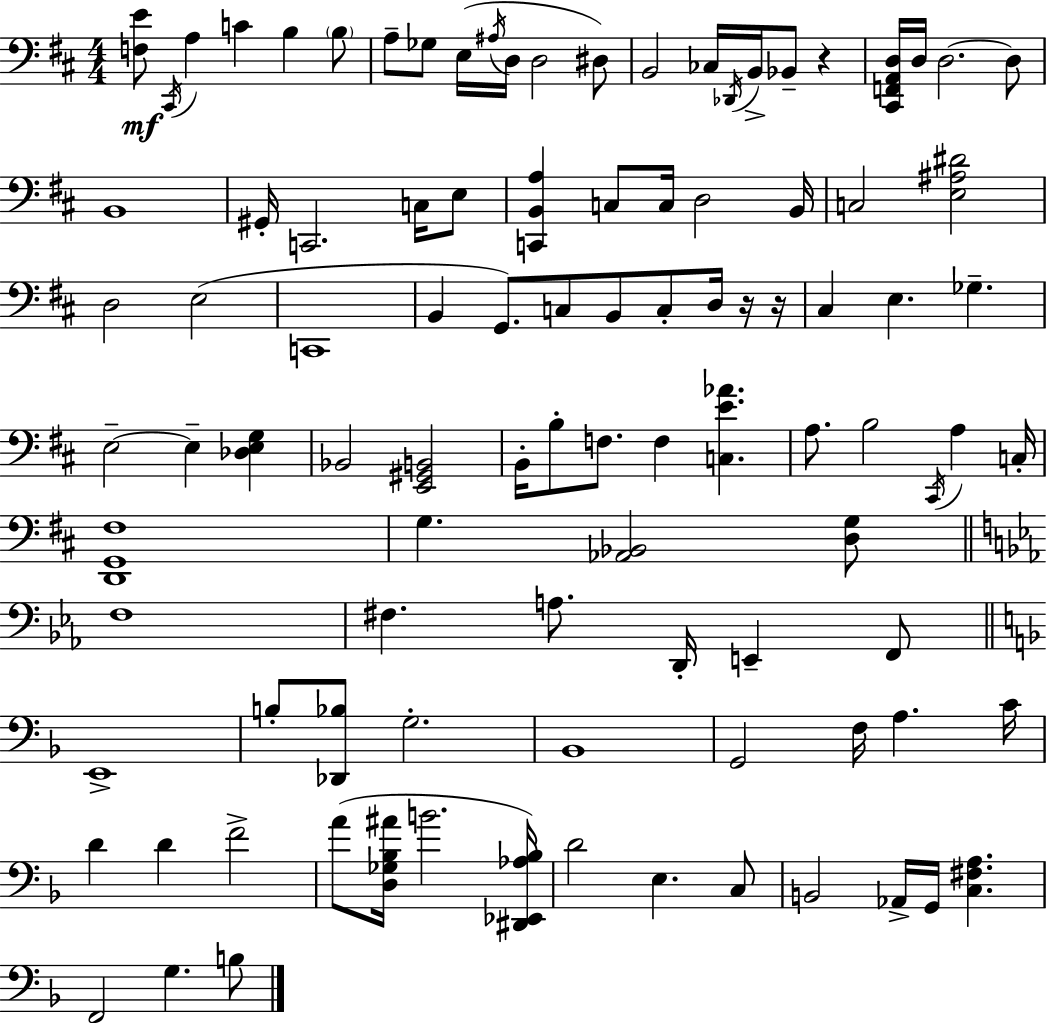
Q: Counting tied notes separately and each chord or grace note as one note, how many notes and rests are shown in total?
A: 100